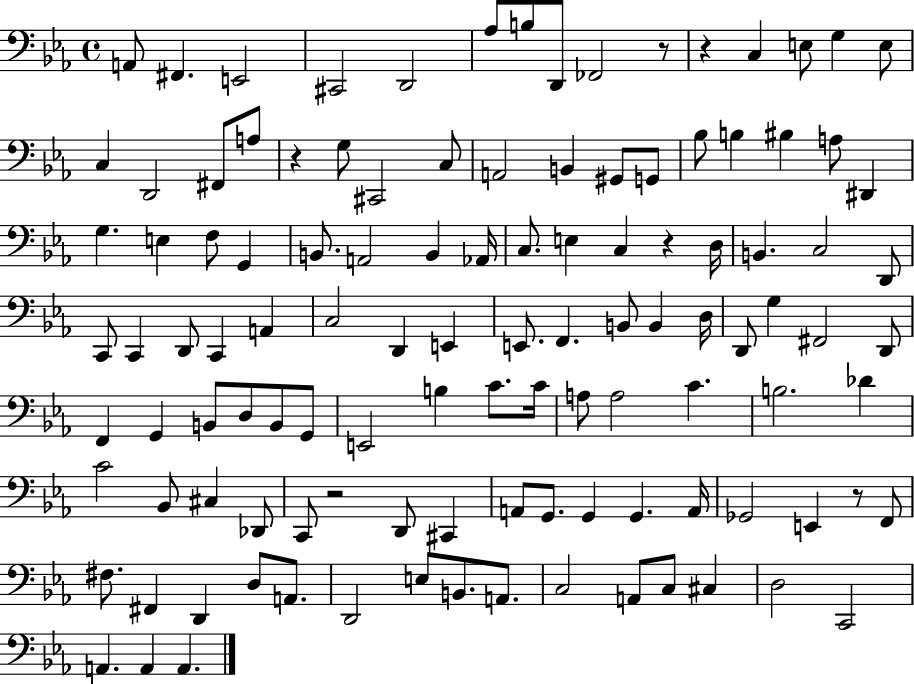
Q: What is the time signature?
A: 4/4